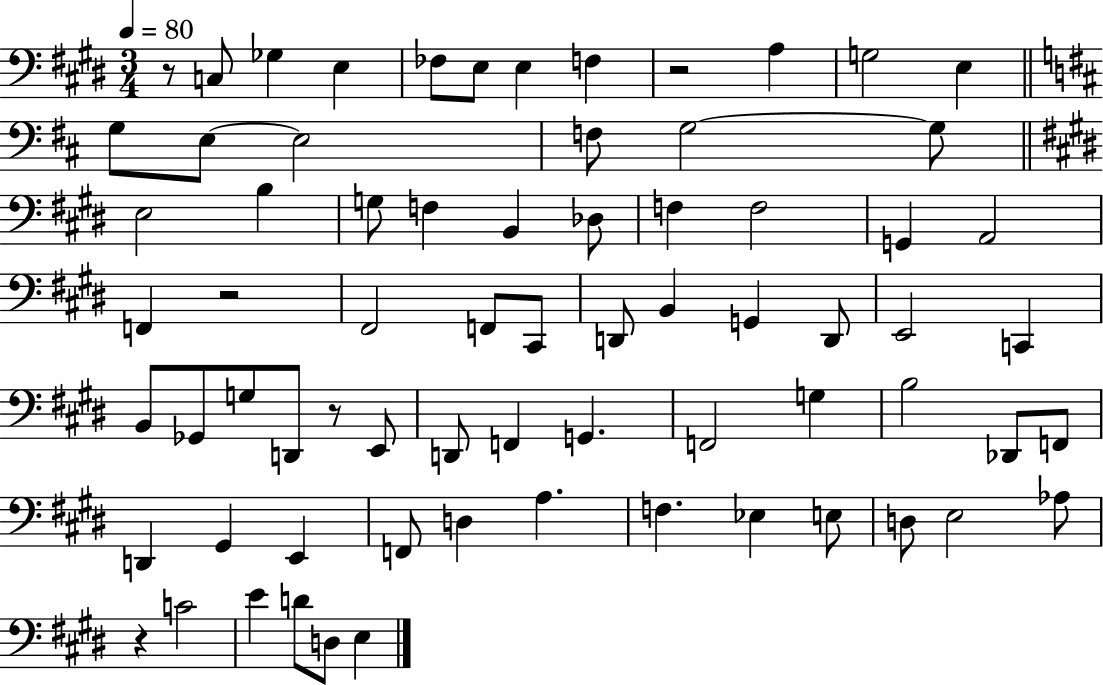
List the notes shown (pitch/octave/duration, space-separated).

R/e C3/e Gb3/q E3/q Fb3/e E3/e E3/q F3/q R/h A3/q G3/h E3/q G3/e E3/e E3/h F3/e G3/h G3/e E3/h B3/q G3/e F3/q B2/q Db3/e F3/q F3/h G2/q A2/h F2/q R/h F#2/h F2/e C#2/e D2/e B2/q G2/q D2/e E2/h C2/q B2/e Gb2/e G3/e D2/e R/e E2/e D2/e F2/q G2/q. F2/h G3/q B3/h Db2/e F2/e D2/q G#2/q E2/q F2/e D3/q A3/q. F3/q. Eb3/q E3/e D3/e E3/h Ab3/e R/q C4/h E4/q D4/e D3/e E3/q